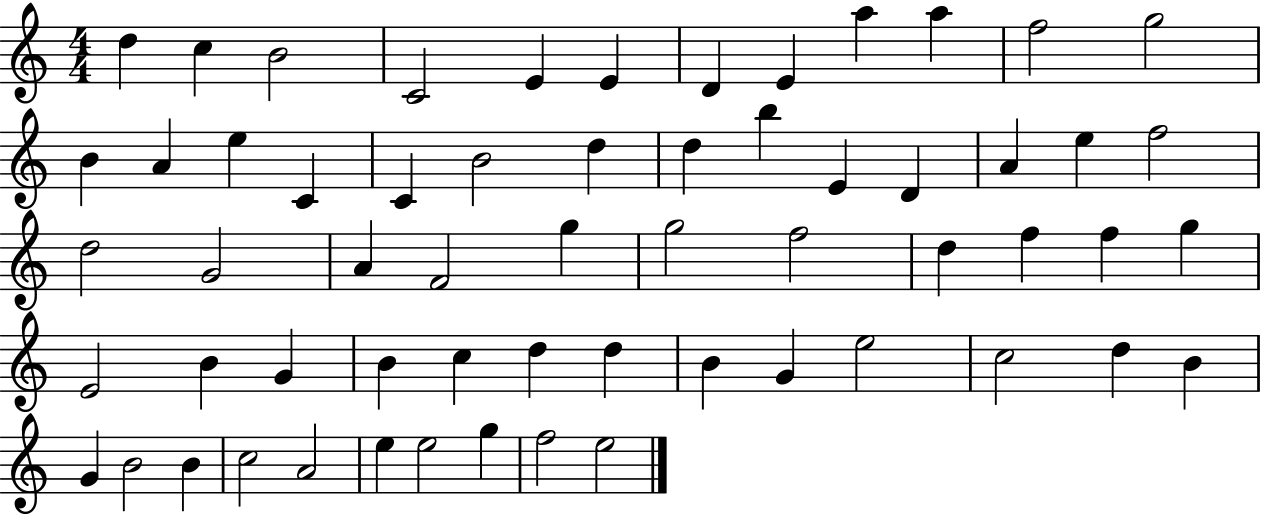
{
  \clef treble
  \numericTimeSignature
  \time 4/4
  \key c \major
  d''4 c''4 b'2 | c'2 e'4 e'4 | d'4 e'4 a''4 a''4 | f''2 g''2 | \break b'4 a'4 e''4 c'4 | c'4 b'2 d''4 | d''4 b''4 e'4 d'4 | a'4 e''4 f''2 | \break d''2 g'2 | a'4 f'2 g''4 | g''2 f''2 | d''4 f''4 f''4 g''4 | \break e'2 b'4 g'4 | b'4 c''4 d''4 d''4 | b'4 g'4 e''2 | c''2 d''4 b'4 | \break g'4 b'2 b'4 | c''2 a'2 | e''4 e''2 g''4 | f''2 e''2 | \break \bar "|."
}